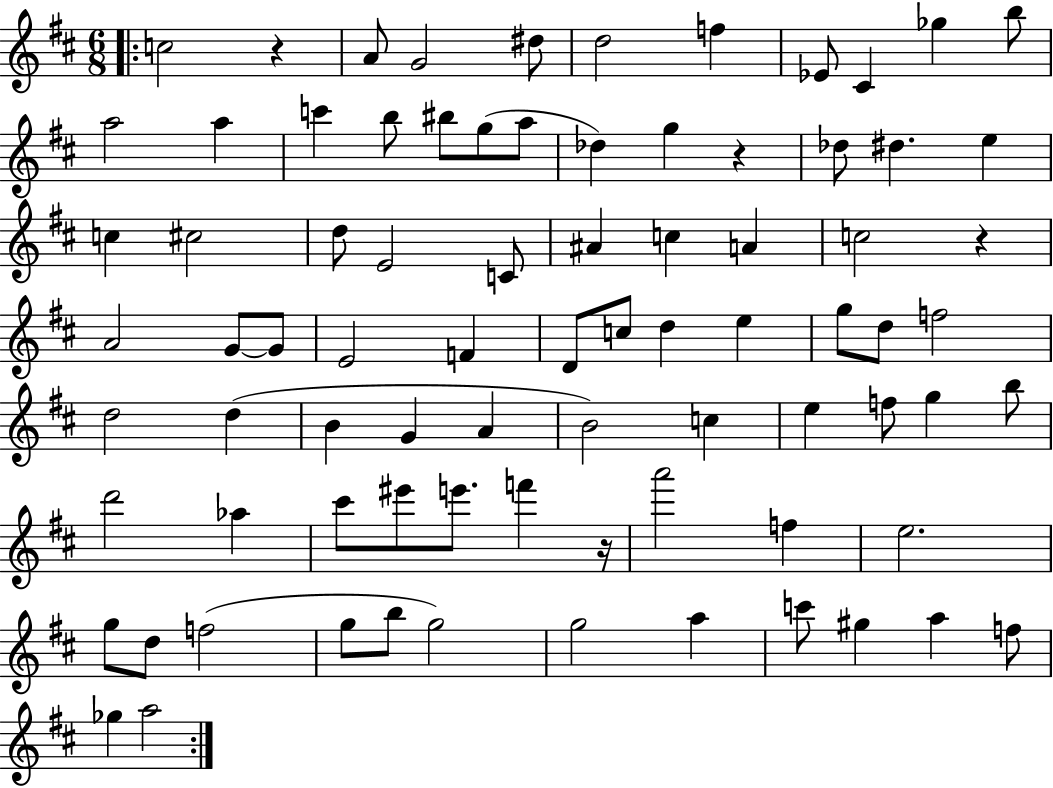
C5/h R/q A4/e G4/h D#5/e D5/h F5/q Eb4/e C#4/q Gb5/q B5/e A5/h A5/q C6/q B5/e B#5/e G5/e A5/e Db5/q G5/q R/q Db5/e D#5/q. E5/q C5/q C#5/h D5/e E4/h C4/e A#4/q C5/q A4/q C5/h R/q A4/h G4/e G4/e E4/h F4/q D4/e C5/e D5/q E5/q G5/e D5/e F5/h D5/h D5/q B4/q G4/q A4/q B4/h C5/q E5/q F5/e G5/q B5/e D6/h Ab5/q C#6/e E#6/e E6/e. F6/q R/s A6/h F5/q E5/h. G5/e D5/e F5/h G5/e B5/e G5/h G5/h A5/q C6/e G#5/q A5/q F5/e Gb5/q A5/h